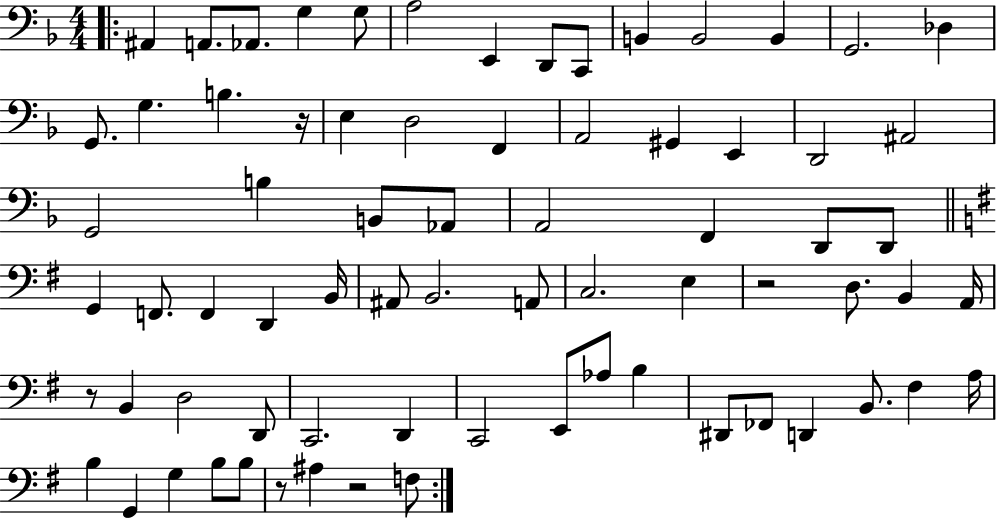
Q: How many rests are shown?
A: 5